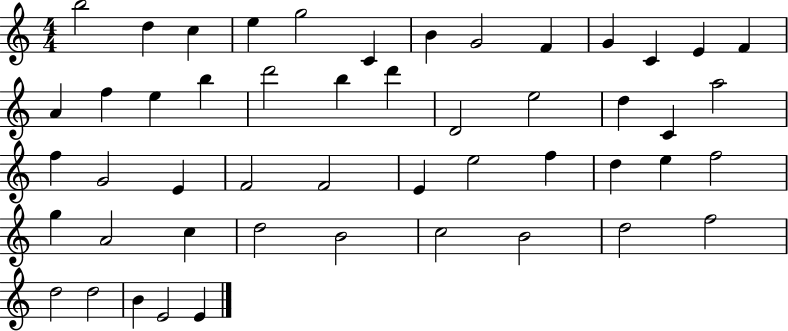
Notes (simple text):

B5/h D5/q C5/q E5/q G5/h C4/q B4/q G4/h F4/q G4/q C4/q E4/q F4/q A4/q F5/q E5/q B5/q D6/h B5/q D6/q D4/h E5/h D5/q C4/q A5/h F5/q G4/h E4/q F4/h F4/h E4/q E5/h F5/q D5/q E5/q F5/h G5/q A4/h C5/q D5/h B4/h C5/h B4/h D5/h F5/h D5/h D5/h B4/q E4/h E4/q